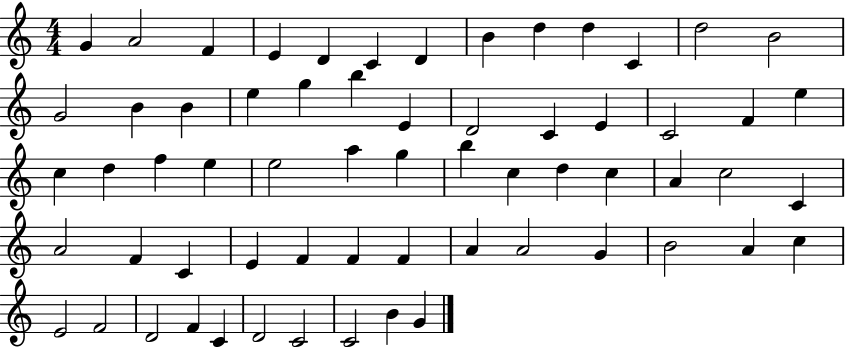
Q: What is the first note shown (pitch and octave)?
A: G4